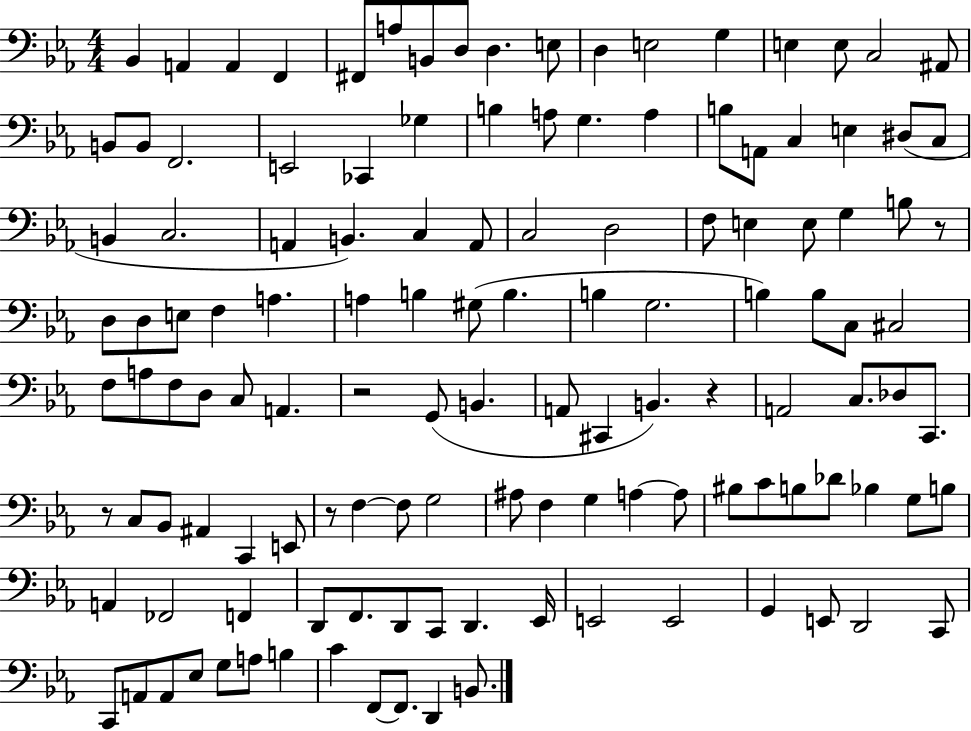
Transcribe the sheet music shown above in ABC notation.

X:1
T:
M:4/4
L:1/8
K:Eb clef=bass
B,,2 =A,,2 =A,,2 F,,2 | ^F,, =A, =B,, D, D,3 =E, | D,2 =E,4 G,2 | =E,2 =E, C,4 ^A,, |
=B,, =B,, F,,6 | =E,,4 _C,,2 _G,2 | =B,2 =A, G,3 =A,2 | =B, =A,, C,2 =E,2 (^D, C, |
=B,,2 C,6 | =A,,2 =B,,3) C,2 =A,, | C,4 D,4 | F, =E,2 =E, G,2 =B, z |
D, D, =E, F,2 =A,3 | =A,2 =B,2 (^G, =B,3 | =B,2 G,6 | =B,2) =B, C, ^C,4 |
F, =A, F, D, C, =A,,3 | z4 (G,, =B,,3 | =A,, ^C,,2 =B,,3) z2 | =A,,4 C,3/2 _D, C,,3/2 |
z C, B,, ^A,,2 C,,2 =E,, | z F,2- F, G,4 | ^A, F,2 G,2 =A,2- =A, | ^B, C =B, _D _B,2 G, =B, |
=A,,2 _F,,4 =F,,2 | D,, F,,3/2 D,, C,, D,,3 E,,/2 | =E,,4 =E,,4 | G,,2 =E,, D,,4 C,, |
C,, =A,, =A,, E, G, =A, =B,2 | C2 F,,- F,,3/2 D,,2 =B,,3/2 |]